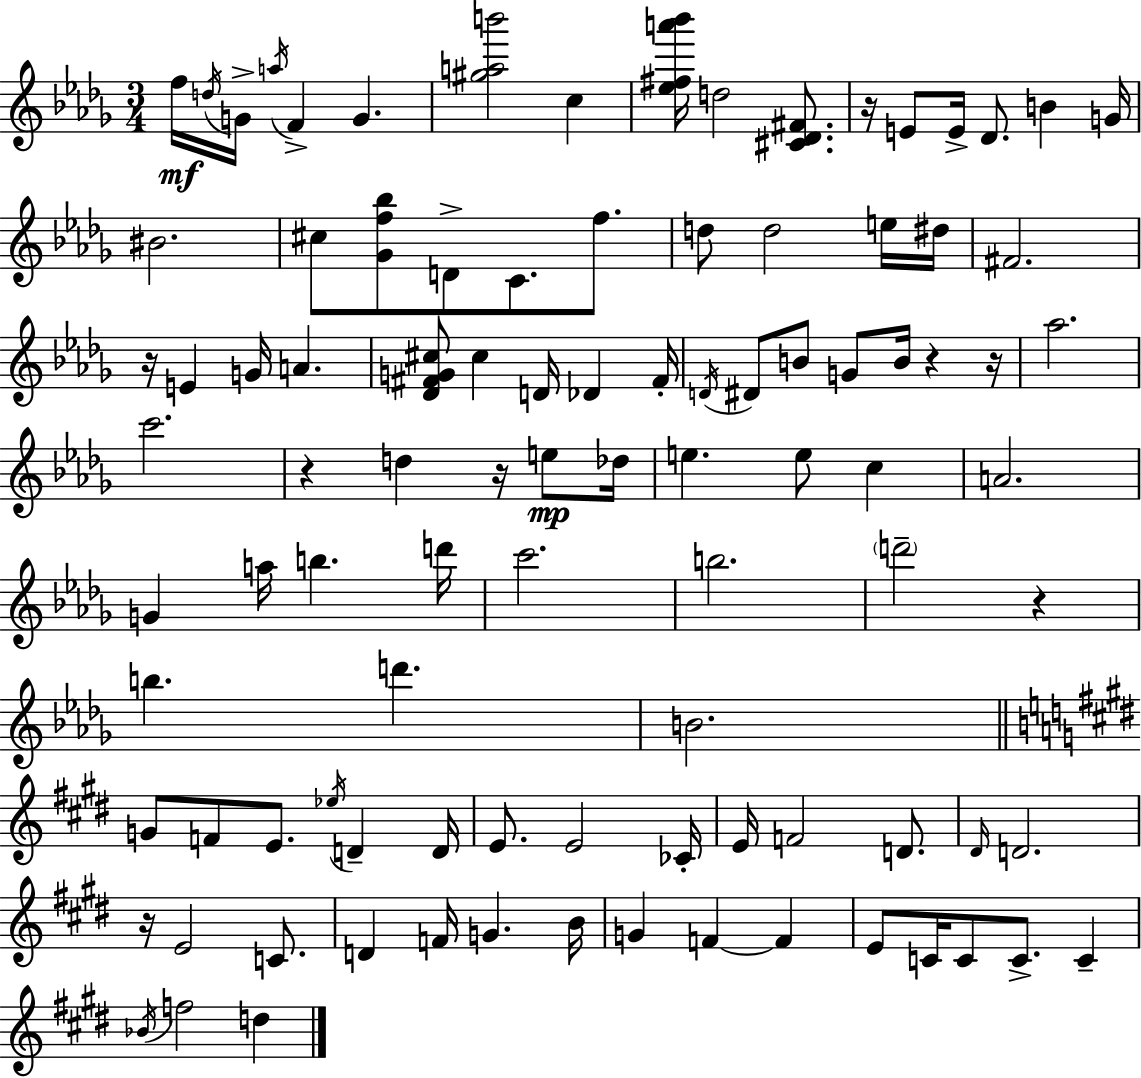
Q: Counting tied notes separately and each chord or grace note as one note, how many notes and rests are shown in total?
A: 98